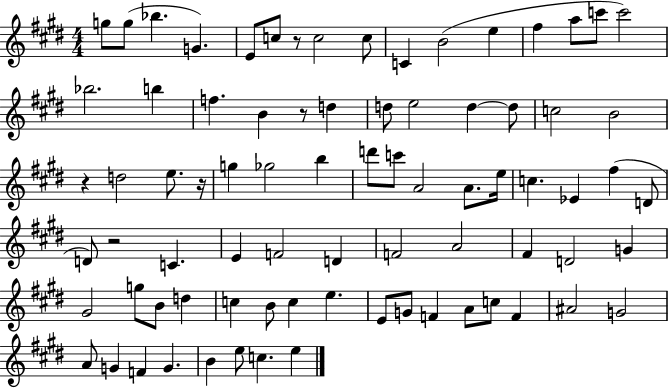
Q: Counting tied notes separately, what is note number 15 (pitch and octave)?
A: C6